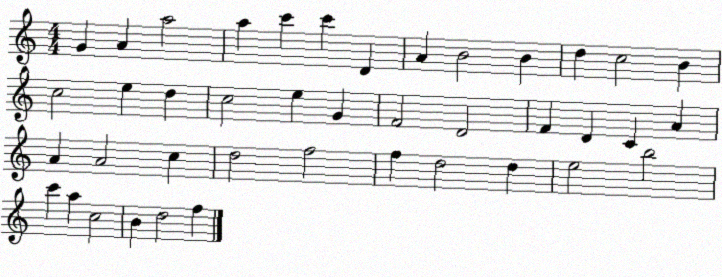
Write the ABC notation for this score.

X:1
T:
M:4/4
L:1/8
K:C
G2 A2 a4 | a2 c'2 c'2 D2 | A2 B4 B2 | d2 c4 B2 |
c4 e2 d2 | c4 e2 G2 | F4 D4 | F2 D2 C2 A2 |
A2 A4 c2 | d4 f4 | f2 d4 d2 | e4 b4 |
c'2 a2 c4 | B2 d4 f2 |]